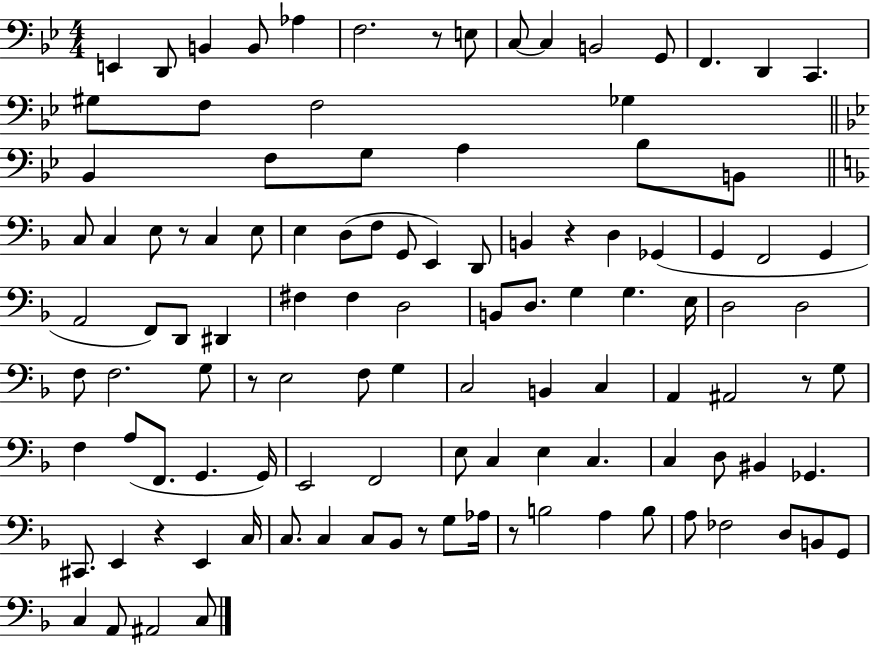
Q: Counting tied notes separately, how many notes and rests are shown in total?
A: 112